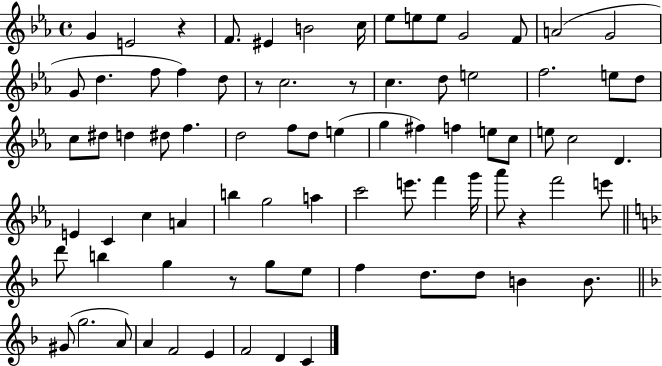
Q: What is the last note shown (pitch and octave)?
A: C4